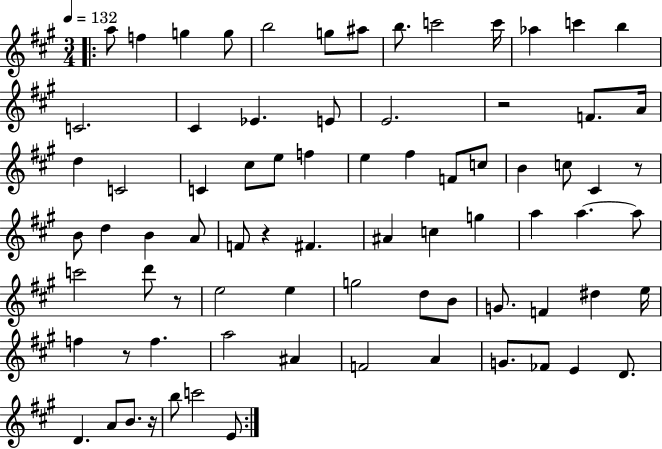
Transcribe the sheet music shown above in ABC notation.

X:1
T:
M:3/4
L:1/8
Q:1/4=132
K:A
|: a =f2 =g2 =g | b4 =g ^a | b3/2 =c'4 =c'/2 | _a2 =c'2 b2 |
=C6 | C2 _E3 =E | E6 | z4 =F3/2 A/2 |
d2 =C4 | =C2 ^c e =f2 | e2 f2 =F =c | B2 =c ^C2 z |
B d2 B2 A | =F z2 ^F3 | ^A2 =c2 =g2 | a2 a3- a |
=c'4 d' z | e4 e2 | =g4 d B | =G3/2 =F2 ^d2 e/2 |
=f2 z =f3 | a4 ^A2 | =F4 A2 | =G3/2 _F E2 D3/2 |
D3 A B3/2 z/2 | b =c'4 E :|